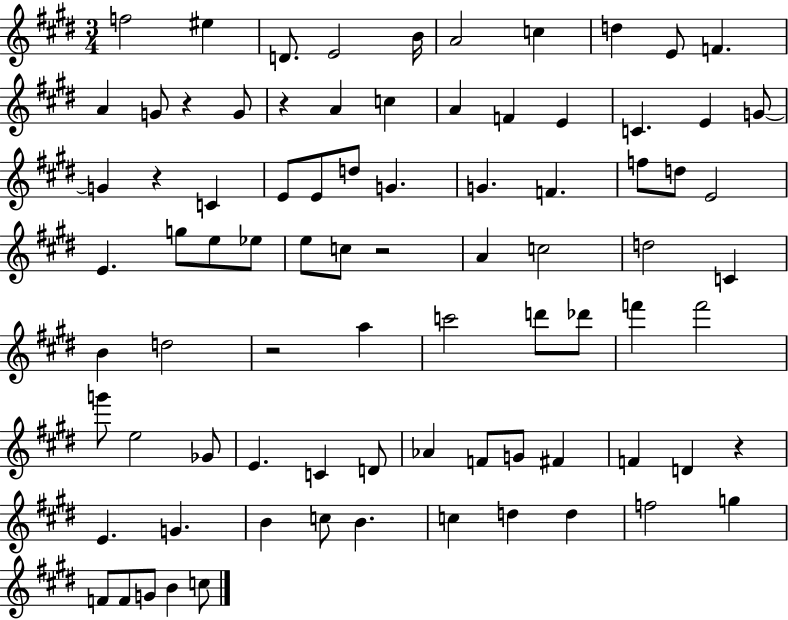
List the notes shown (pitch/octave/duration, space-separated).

F5/h E#5/q D4/e. E4/h B4/s A4/h C5/q D5/q E4/e F4/q. A4/q G4/e R/q G4/e R/q A4/q C5/q A4/q F4/q E4/q C4/q. E4/q G4/e G4/q R/q C4/q E4/e E4/e D5/e G4/q. G4/q. F4/q. F5/e D5/e E4/h E4/q. G5/e E5/e Eb5/e E5/e C5/e R/h A4/q C5/h D5/h C4/q B4/q D5/h R/h A5/q C6/h D6/e Db6/e F6/q F6/h G6/e E5/h Gb4/e E4/q. C4/q D4/e Ab4/q F4/e G4/e F#4/q F4/q D4/q R/q E4/q. G4/q. B4/q C5/e B4/q. C5/q D5/q D5/q F5/h G5/q F4/e F4/e G4/e B4/q C5/e